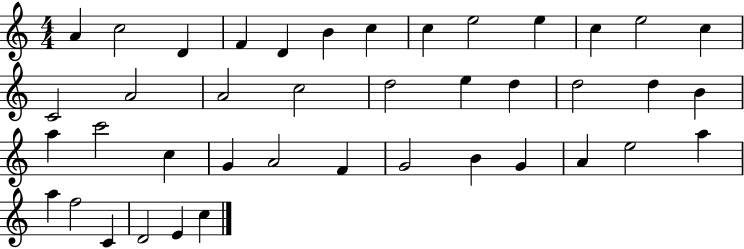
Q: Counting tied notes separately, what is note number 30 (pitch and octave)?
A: G4